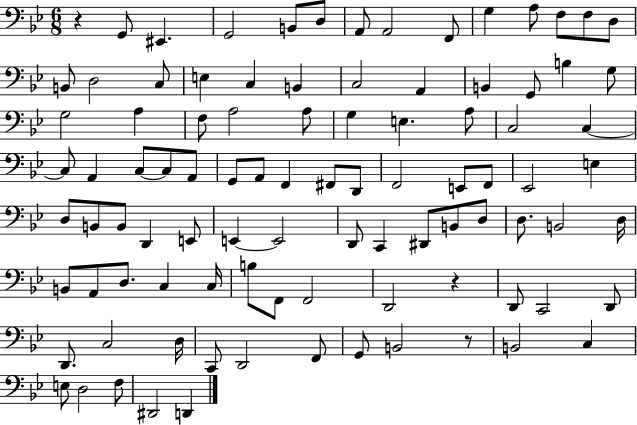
X:1
T:
M:6/8
L:1/8
K:Bb clef=bass
z2 G,, ^E,,3 | G,,4 =B,, D, | A,, A,,4 F,, | G,2 A, F, F, D, |
=B,, D,4 C, | =E,2 C,2 =B,,2 | C,4 A,,2 | =B,,2 G,, =B,2 G, |
G,4 A,2 | F, A,4 A, | G,2 =E,3 A, | C,4 C,2- |
C, A,,2 C,- C, A,, | G,, A,, F,,2 ^F,, D,, | F,,4 =E,, F,, | E,,4 =E,2 |
D, =B,, =B,, D,,2 =E,, | =E,,2- =E,,4 | D,, C,,2 ^D,, =B,, =D, | D,3/2 =B,,4 D,/2 |
=B,, A,, D,3/2 C,2 C,/2 | =B, F,, F,,4 | D,,4 z2 | D,, C,,4 D,, |
D,,3/2 C,4 D,/2 | C,, D,,4 F,, | G,, =B,,4 z | =B,,4 C,2 |
=E, D,4 F, | ^D,,4 =D,,2 |]